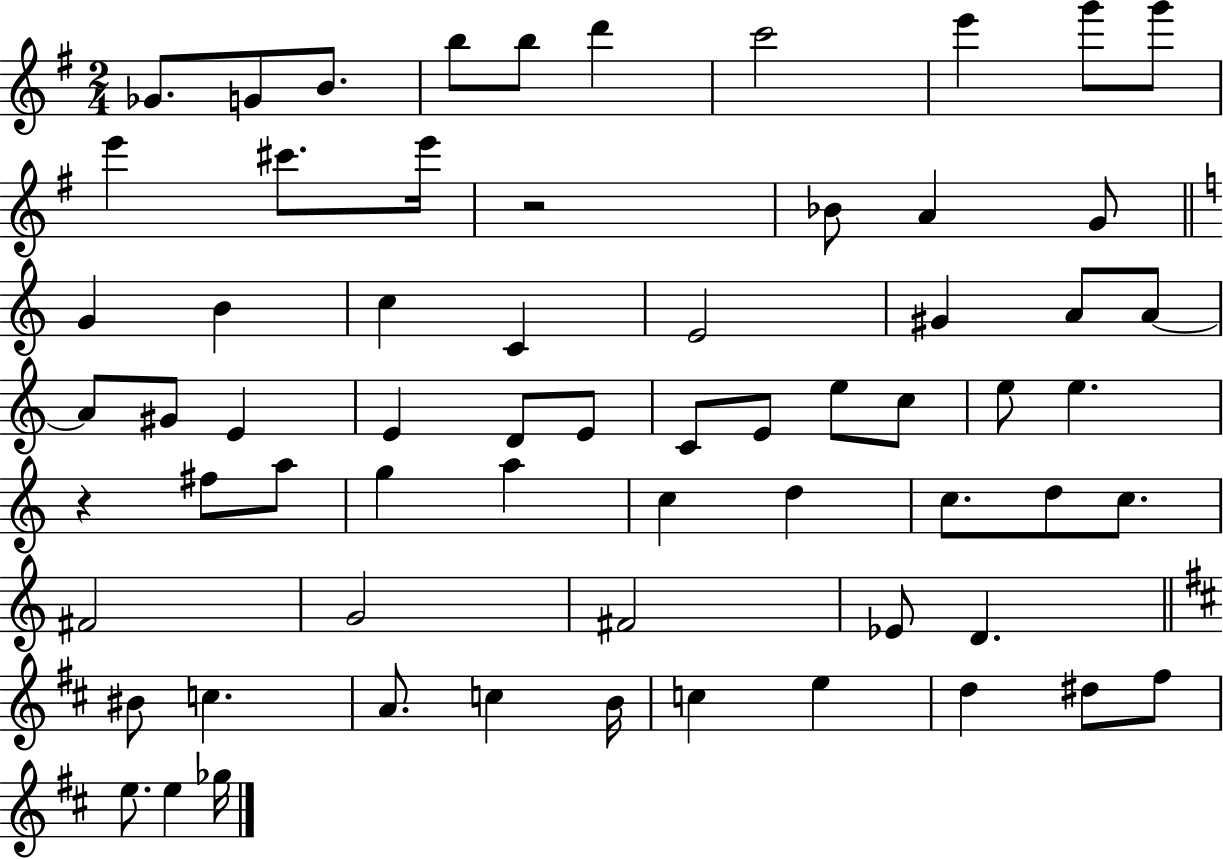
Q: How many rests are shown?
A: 2